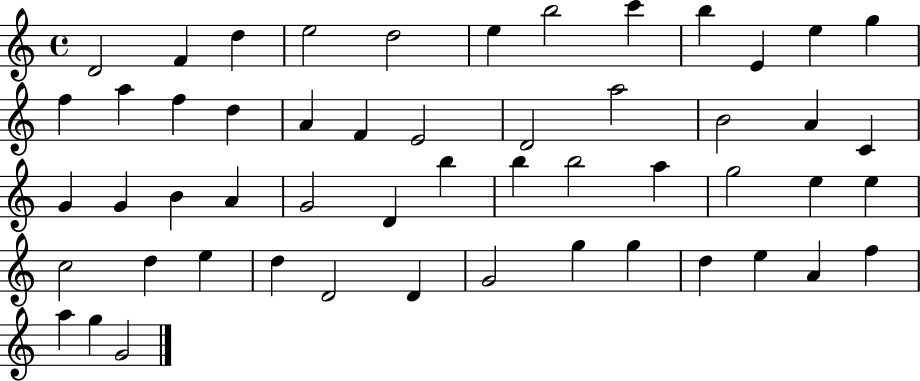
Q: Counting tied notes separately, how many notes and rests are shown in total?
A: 53